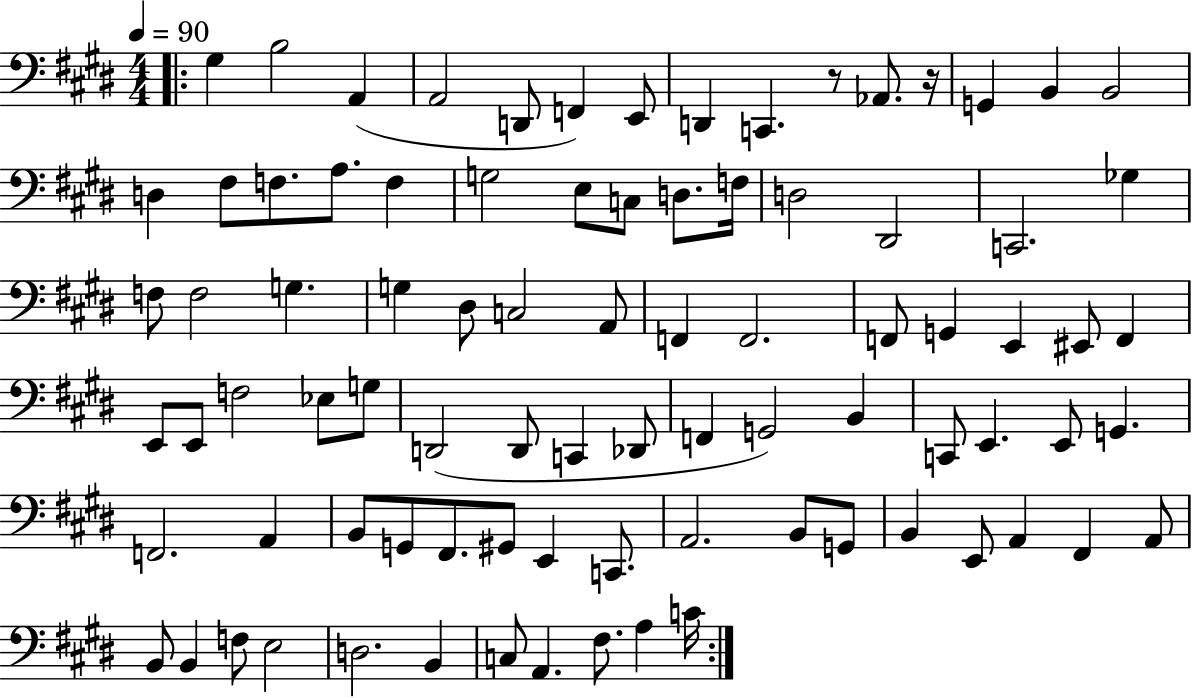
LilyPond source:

{
  \clef bass
  \numericTimeSignature
  \time 4/4
  \key e \major
  \tempo 4 = 90
  \repeat volta 2 { \bar ".|:" gis4 b2 a,4( | a,2 d,8 f,4) e,8 | d,4 c,4. r8 aes,8. r16 | g,4 b,4 b,2 | \break d4 fis8 f8. a8. f4 | g2 e8 c8 d8. f16 | d2 dis,2 | c,2. ges4 | \break f8 f2 g4. | g4 dis8 c2 a,8 | f,4 f,2. | f,8 g,4 e,4 eis,8 f,4 | \break e,8 e,8 f2 ees8 g8 | d,2( d,8 c,4 des,8 | f,4 g,2) b,4 | c,8 e,4. e,8 g,4. | \break f,2. a,4 | b,8 g,8 fis,8. gis,8 e,4 c,8. | a,2. b,8 g,8 | b,4 e,8 a,4 fis,4 a,8 | \break b,8 b,4 f8 e2 | d2. b,4 | c8 a,4. fis8. a4 c'16 | }
}